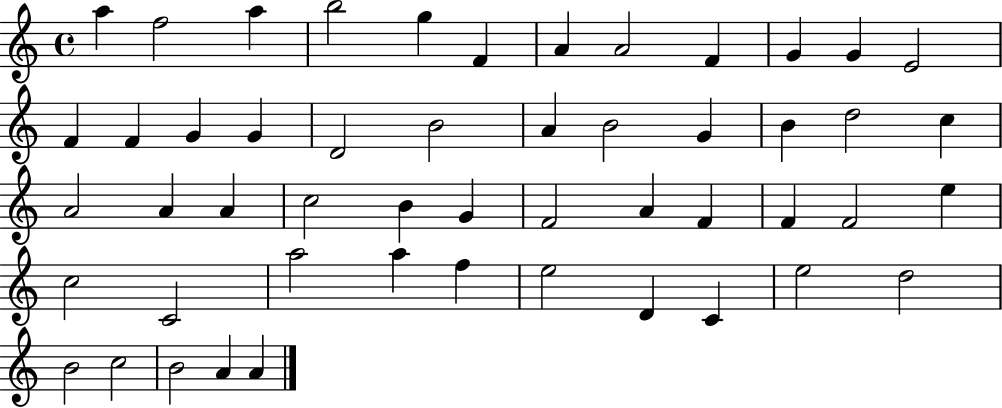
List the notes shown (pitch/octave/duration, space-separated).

A5/q F5/h A5/q B5/h G5/q F4/q A4/q A4/h F4/q G4/q G4/q E4/h F4/q F4/q G4/q G4/q D4/h B4/h A4/q B4/h G4/q B4/q D5/h C5/q A4/h A4/q A4/q C5/h B4/q G4/q F4/h A4/q F4/q F4/q F4/h E5/q C5/h C4/h A5/h A5/q F5/q E5/h D4/q C4/q E5/h D5/h B4/h C5/h B4/h A4/q A4/q